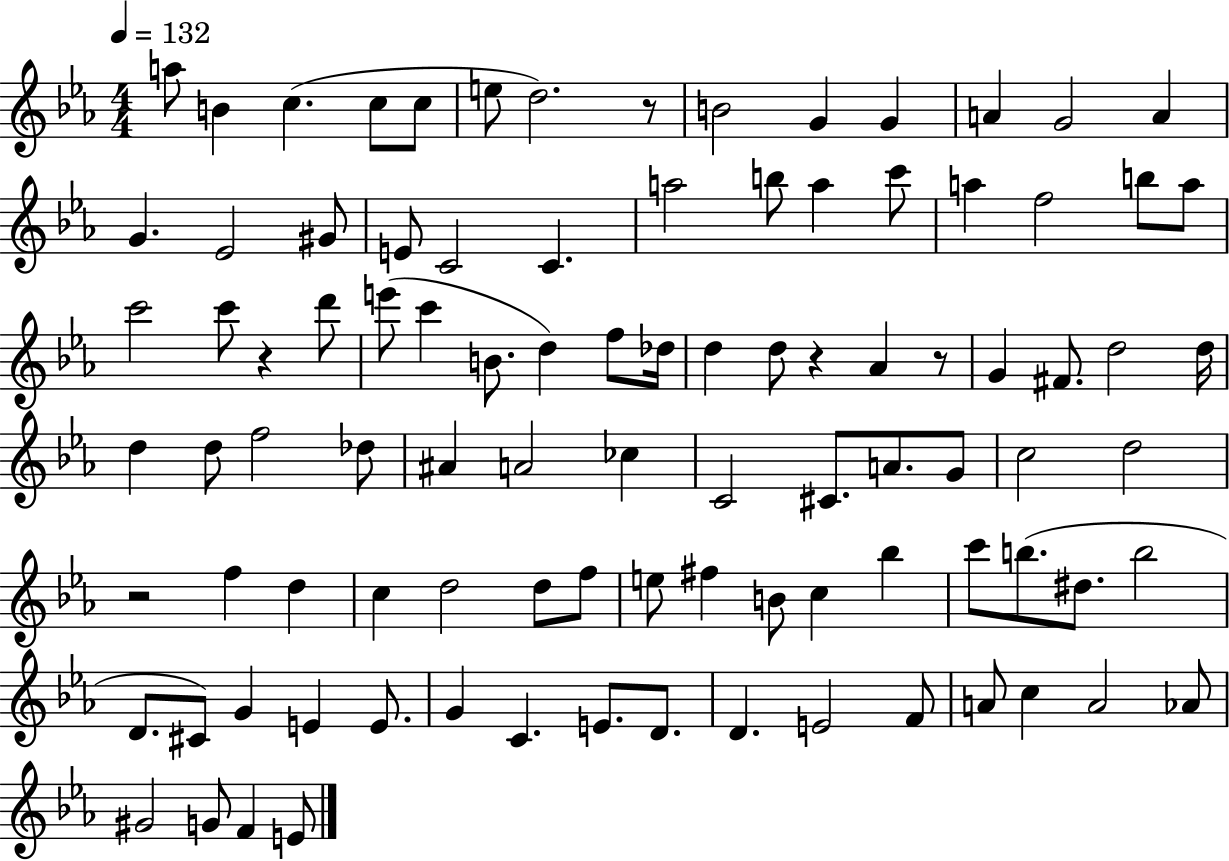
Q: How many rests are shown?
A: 5